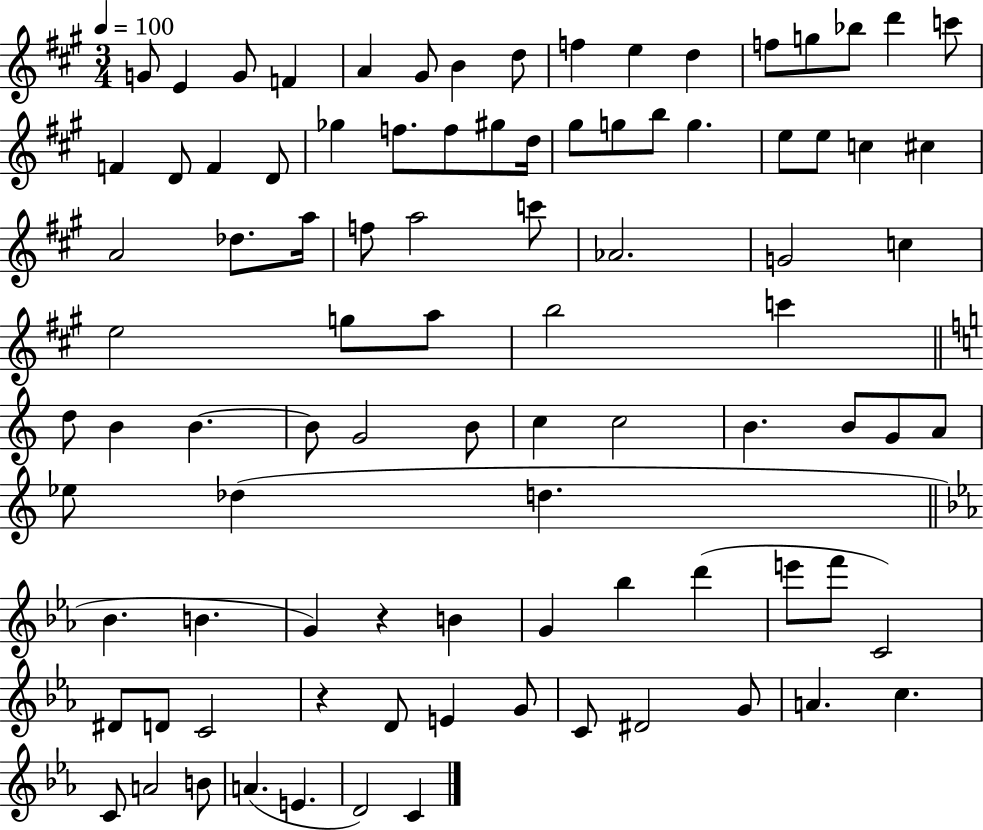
X:1
T:
M:3/4
L:1/8
Q:1/4=100
K:A
=G E2 =G =F2 | A2 G B2 d | =f2 e2 d2 | =f =g _b d'2 =c' |
=F2 D =F2 D | _g2 =f3/2 =f ^g d/2 | g =g b =g3 | e e =c2 ^c2 |
A4 _d3/2 a/2 | =f a4 =c' | _A6 | =G4 =c2 |
e4 =g a | b4 =c'2 ||
K:C
d B2 B3- | B G4 B | c2 c4 | B3 B G A |
_e (_d2 =d3 ||
K:Eb
B3 =B3 | G2) z2 =B2 | G2 b2 (d'2 | =e' f' C4) |
^D =D C4 | z2 D =E2 G | C ^D4 G | =A3 c3 |
C =A4 =B | (=A3 =E3 | D4) C2 |]